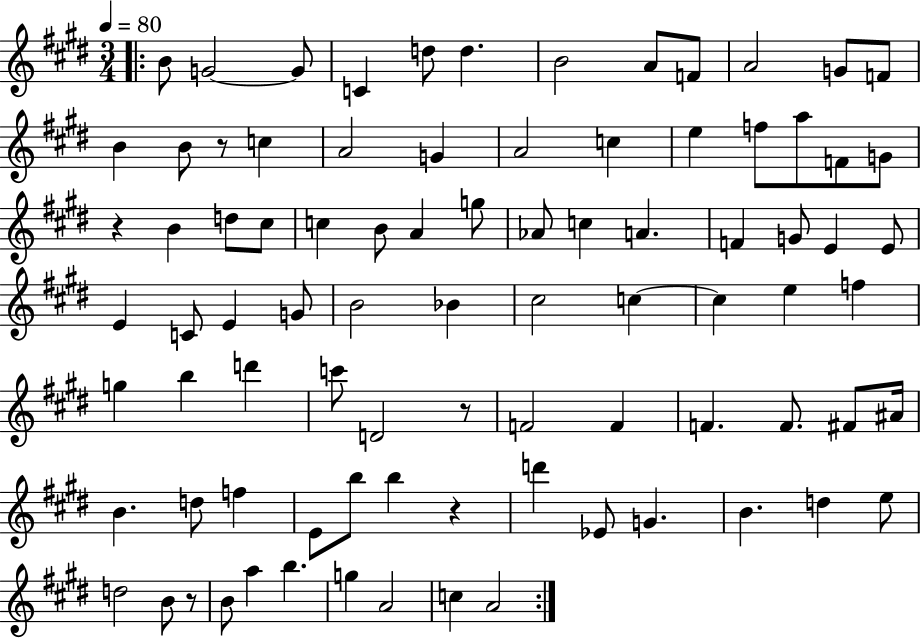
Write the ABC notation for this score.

X:1
T:
M:3/4
L:1/8
Q:1/4=80
K:E
|: B =G4- =G | =C2 =d =d3 | B4 A =F | A4 =G =F |
B2 B z =c2 | A4 =G2 | A4 =c2 | e2 =f a =F =G |
z2 B2 =d c | =c2 B A2 =g | _A =c2 =A3 | =F2 =G E2 E |
E2 =C E2 =G | B4 _B2 | c4 =c2- | =c2 e2 =f2 |
=g2 b2 =d'2 | =c' =D4 z | =F4 =F2 | =F3 =F3/2 ^F ^A/2 |
B3 =d =f2 | E b b2 z2 | =d'2 _E =G3 | B3 =d2 e |
=d4 B z | B a2 b3 | =g2 A4 | =c2 A4 :|